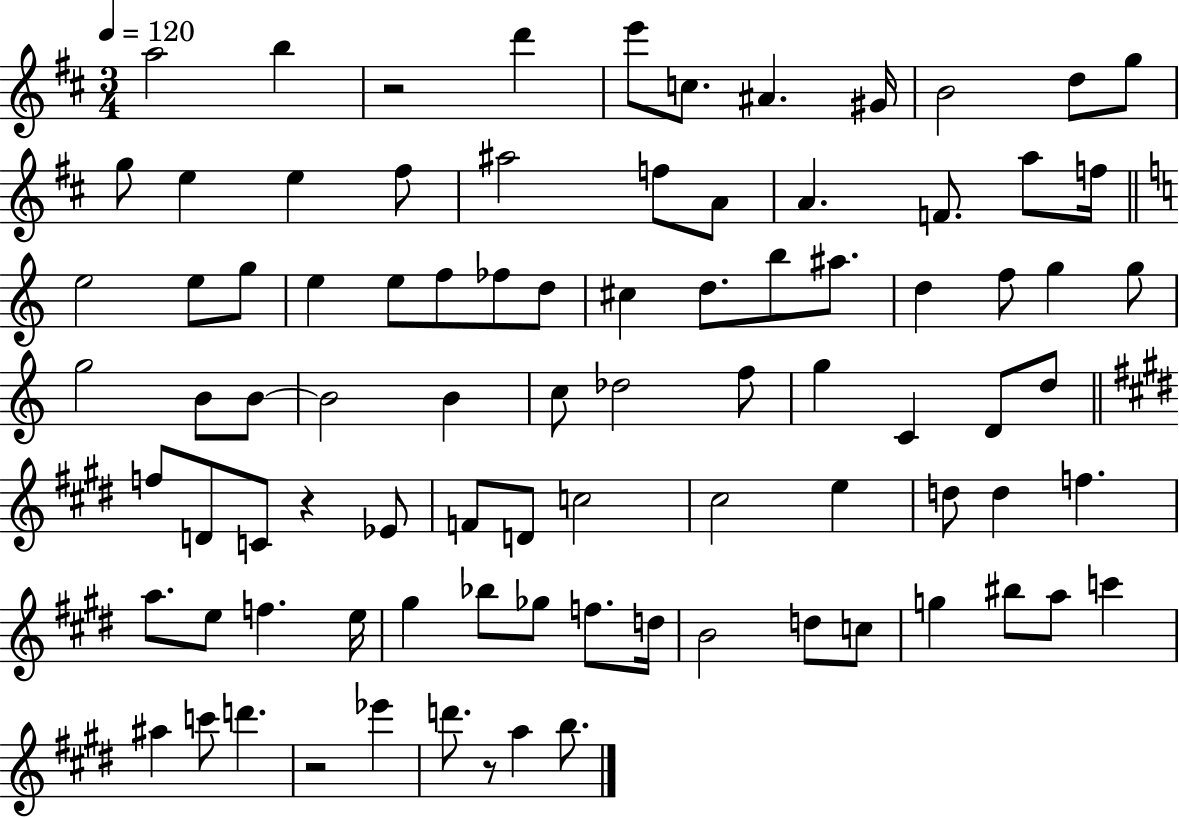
{
  \clef treble
  \numericTimeSignature
  \time 3/4
  \key d \major
  \tempo 4 = 120
  a''2 b''4 | r2 d'''4 | e'''8 c''8. ais'4. gis'16 | b'2 d''8 g''8 | \break g''8 e''4 e''4 fis''8 | ais''2 f''8 a'8 | a'4. f'8. a''8 f''16 | \bar "||" \break \key c \major e''2 e''8 g''8 | e''4 e''8 f''8 fes''8 d''8 | cis''4 d''8. b''8 ais''8. | d''4 f''8 g''4 g''8 | \break g''2 b'8 b'8~ | b'2 b'4 | c''8 des''2 f''8 | g''4 c'4 d'8 d''8 | \break \bar "||" \break \key e \major f''8 d'8 c'8 r4 ees'8 | f'8 d'8 c''2 | cis''2 e''4 | d''8 d''4 f''4. | \break a''8. e''8 f''4. e''16 | gis''4 bes''8 ges''8 f''8. d''16 | b'2 d''8 c''8 | g''4 bis''8 a''8 c'''4 | \break ais''4 c'''8 d'''4. | r2 ees'''4 | d'''8. r8 a''4 b''8. | \bar "|."
}